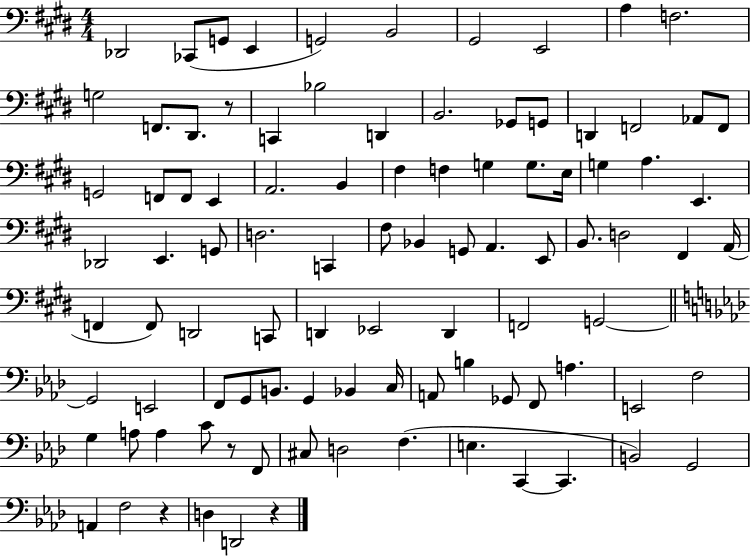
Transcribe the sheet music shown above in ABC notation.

X:1
T:
M:4/4
L:1/8
K:E clef=bass
_D,,4 (_C,, =G,, E,,2 | =G,,4) B,,4 | G,,4 E,,4 | A,2 =F,6 |
=G,4 =F,,3/2 D,,3/2 z | =C,,2 _B,4 =D,,2 | B,,6 _G,, =G,, | =D,,2 =F,,4 _A,, =F,, |
=G,,4 =F,, =F,, E,,2 | A,,6 B,,2 | F,2 =F,2 =G,2 =G,3/2 E,/2 | =G,2 A,3 E,,3 |
_D,,4 E,,3 =G,, | =D,6 =C,,2 | F, _B,,2 =G,, A,,3 E,, | B,,3/2 =D,4 F,,2 (A,,/2 |
=F,,2 =F,,) =D,,4 =C,, | =D,,2 _E,,4 =D,,2 | =F,,4 =G,,4- ||
K:Ab clef=bass
G,,4 =E,,4 | F,, G,, =B,,3/2 G,,2 _B,,2 C,/2 | =A,, =B,2 _G,, F,, =A,3 | =E,,4 F,4 |
G,2 =A, =A,2 C z F,, | ^C, =D,4 (F,3 | =E,3 C,,2- C,,3 | =B,,4) G,,4 |
=A,,2 F,4 z2 | =D,2 =D,,4 z2 |]